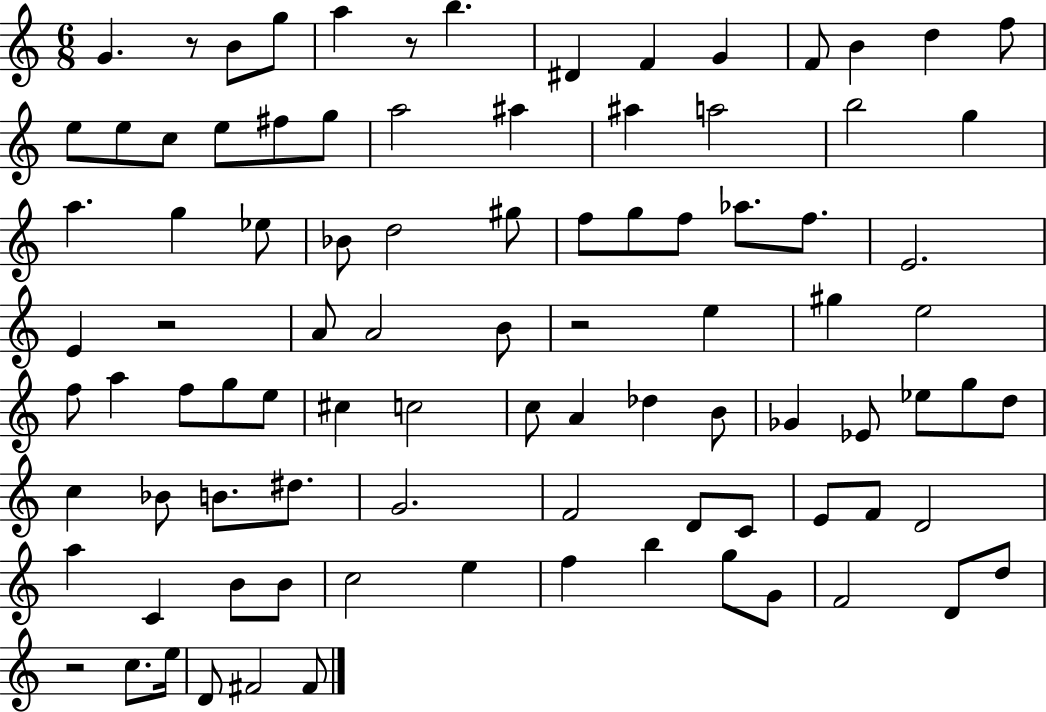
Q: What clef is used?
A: treble